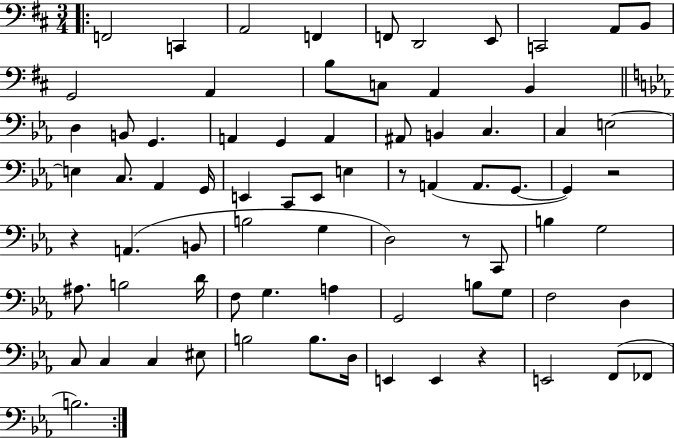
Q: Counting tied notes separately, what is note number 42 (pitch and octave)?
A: B3